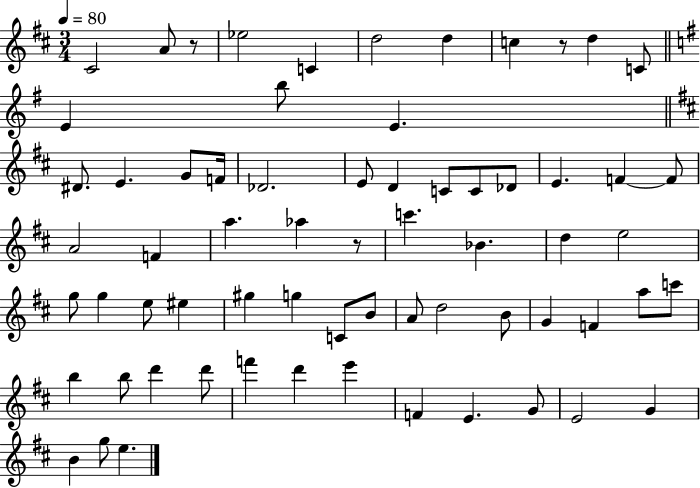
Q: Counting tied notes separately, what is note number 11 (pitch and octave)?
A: B5